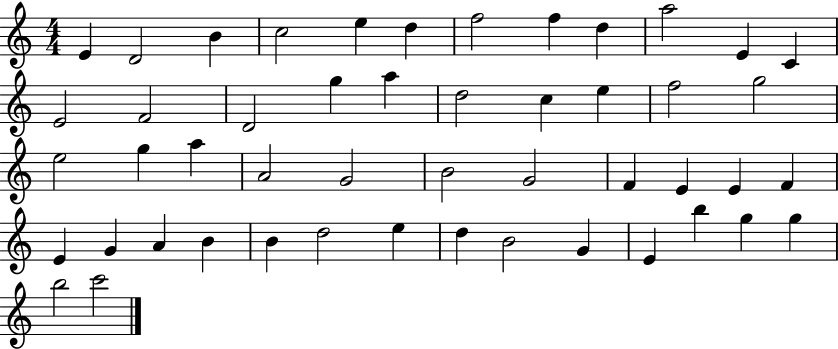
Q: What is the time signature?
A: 4/4